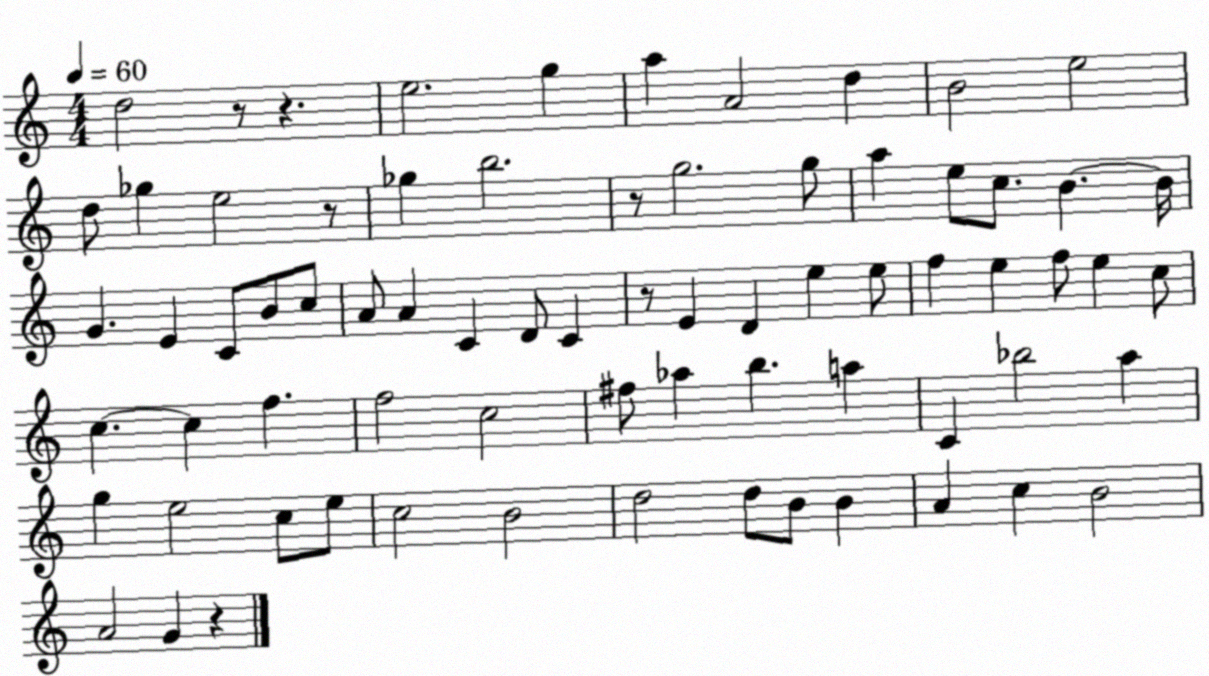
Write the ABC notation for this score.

X:1
T:
M:4/4
L:1/8
Q:1/4=60
K:C
d4 z z3 | e6 g2 | a2 A4 d2 | B4 e4 |
d _g2 e4 z | _g2 b6 | z g6 g | a2 e c3/2 B3- B/2 |
G3 E2 C B c | A A2 C2 D C2 | z E2 D2 e2 e | f2 e2 f e2 c |
c3- c2 f3 | f4 c4 | ^f _a2 b3 =a2 | C2 _b4 a2 |
g2 e4 c e | c4 B4 | d4 d B B2 | A2 c2 B4 |
A4 G2 z2 |]